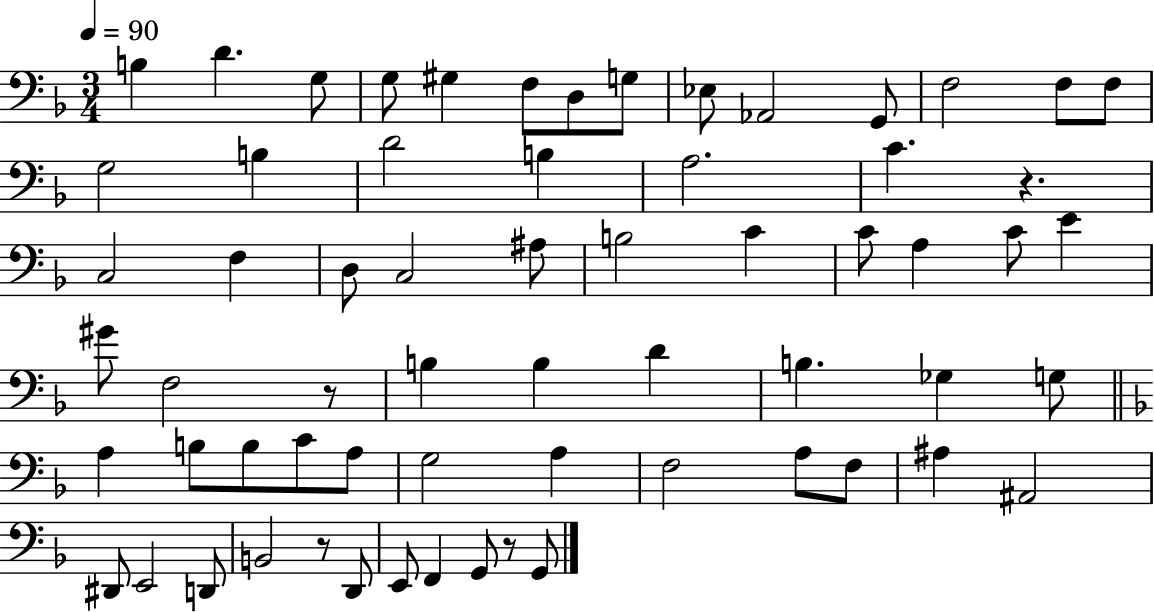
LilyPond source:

{
  \clef bass
  \numericTimeSignature
  \time 3/4
  \key f \major
  \tempo 4 = 90
  b4 d'4. g8 | g8 gis4 f8 d8 g8 | ees8 aes,2 g,8 | f2 f8 f8 | \break g2 b4 | d'2 b4 | a2. | c'4. r4. | \break c2 f4 | d8 c2 ais8 | b2 c'4 | c'8 a4 c'8 e'4 | \break gis'8 f2 r8 | b4 b4 d'4 | b4. ges4 g8 | \bar "||" \break \key f \major a4 b8 b8 c'8 a8 | g2 a4 | f2 a8 f8 | ais4 ais,2 | \break dis,8 e,2 d,8 | b,2 r8 d,8 | e,8 f,4 g,8 r8 g,8 | \bar "|."
}